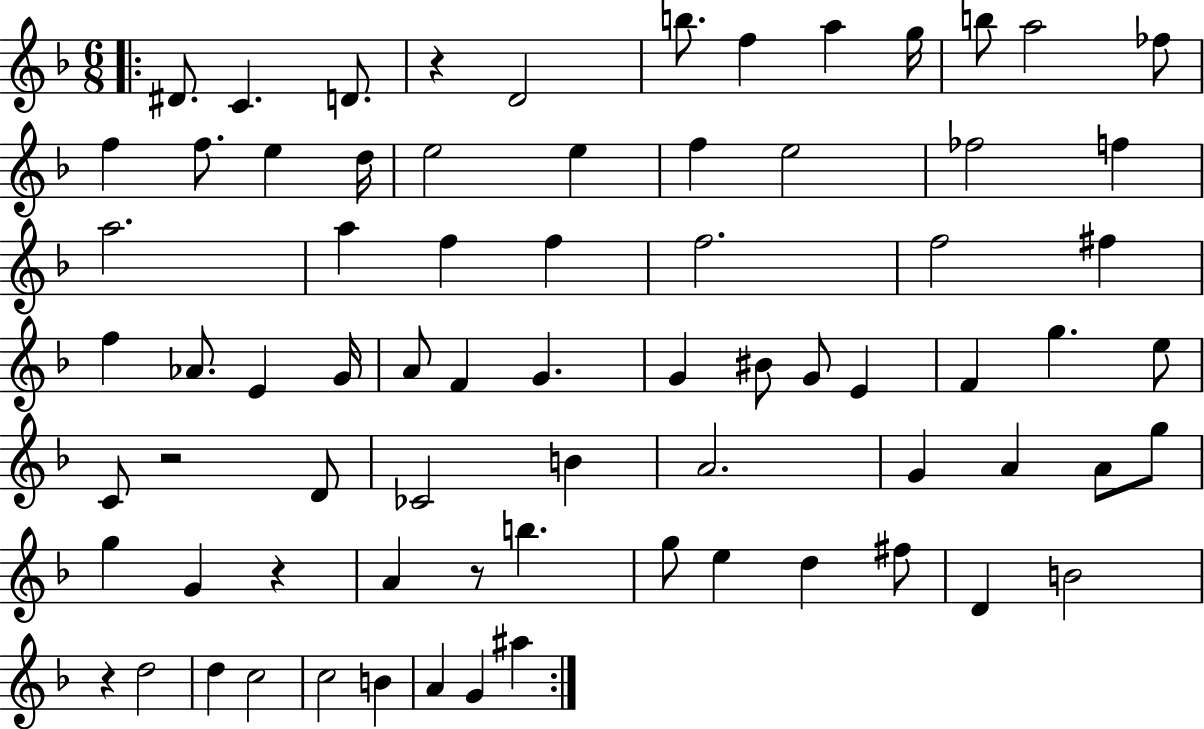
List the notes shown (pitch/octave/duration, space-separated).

D#4/e. C4/q. D4/e. R/q D4/h B5/e. F5/q A5/q G5/s B5/e A5/h Fb5/e F5/q F5/e. E5/q D5/s E5/h E5/q F5/q E5/h Fb5/h F5/q A5/h. A5/q F5/q F5/q F5/h. F5/h F#5/q F5/q Ab4/e. E4/q G4/s A4/e F4/q G4/q. G4/q B#4/e G4/e E4/q F4/q G5/q. E5/e C4/e R/h D4/e Cb4/h B4/q A4/h. G4/q A4/q A4/e G5/e G5/q G4/q R/q A4/q R/e B5/q. G5/e E5/q D5/q F#5/e D4/q B4/h R/q D5/h D5/q C5/h C5/h B4/q A4/q G4/q A#5/q